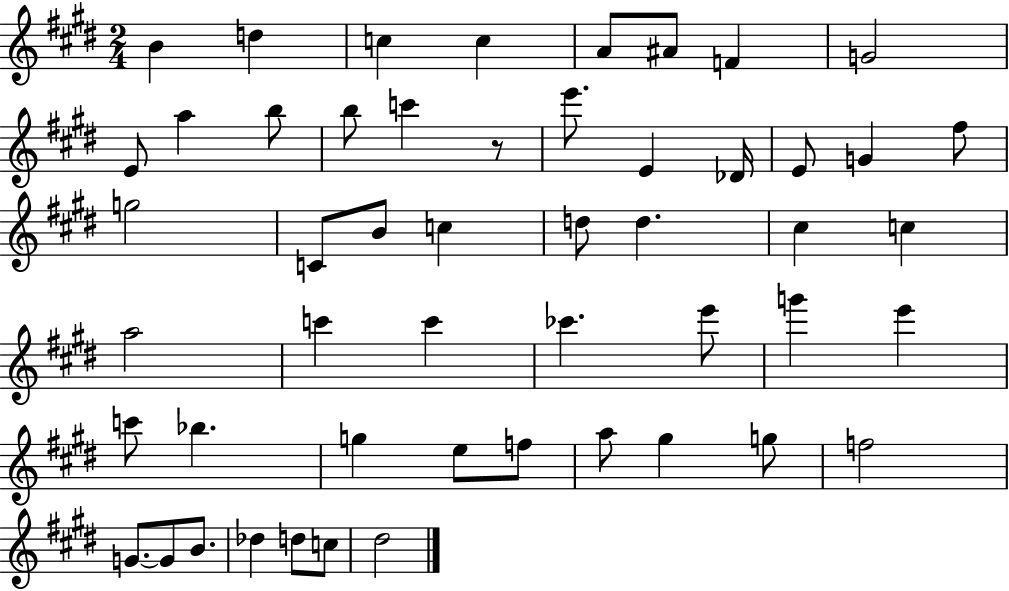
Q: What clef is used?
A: treble